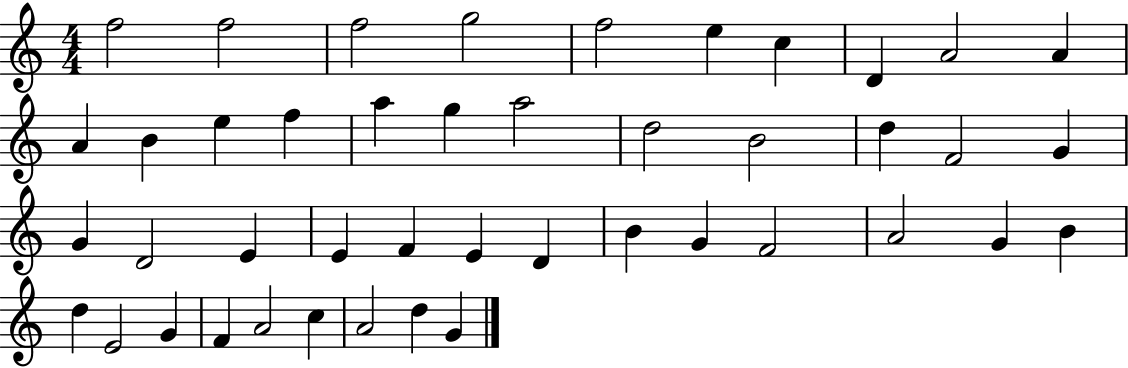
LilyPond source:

{
  \clef treble
  \numericTimeSignature
  \time 4/4
  \key c \major
  f''2 f''2 | f''2 g''2 | f''2 e''4 c''4 | d'4 a'2 a'4 | \break a'4 b'4 e''4 f''4 | a''4 g''4 a''2 | d''2 b'2 | d''4 f'2 g'4 | \break g'4 d'2 e'4 | e'4 f'4 e'4 d'4 | b'4 g'4 f'2 | a'2 g'4 b'4 | \break d''4 e'2 g'4 | f'4 a'2 c''4 | a'2 d''4 g'4 | \bar "|."
}